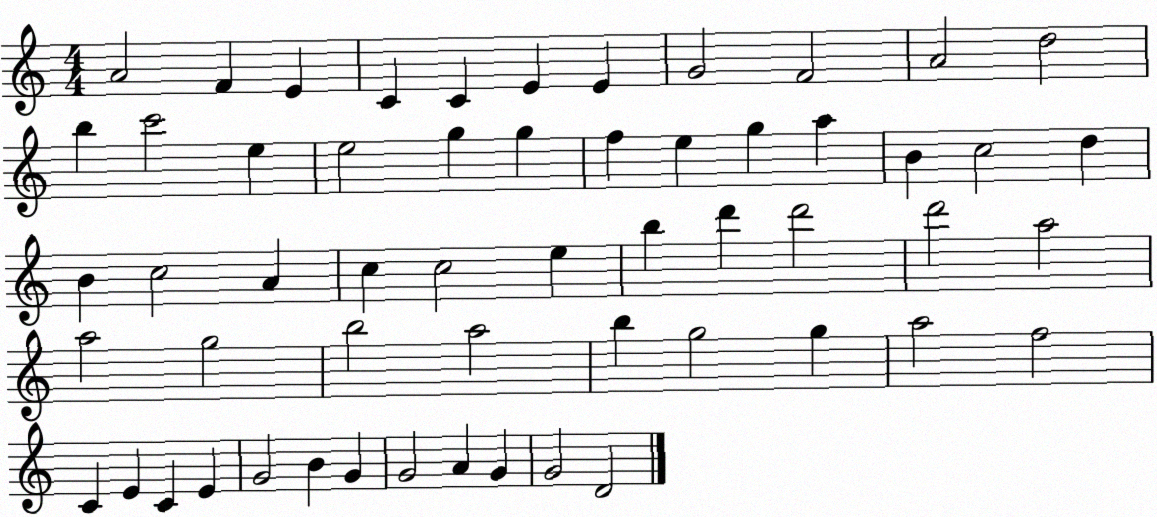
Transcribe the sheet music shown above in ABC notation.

X:1
T:
M:4/4
L:1/8
K:C
A4 F2 E2 | C2 C2 E2 E2 | G4 F4 | A4 d4 |
b2 c'4 e2 | e4 g2 g2 | f2 e2 g2 a2 | B2 c4 d2 |
B2 c4 A2 | c2 c4 e2 | b2 d'2 d'4 | d'4 a4 |
a4 g4 | b4 a4 | b2 g4 g2 | a4 f4 |
C2 E2 C2 E2 | G4 B2 G2 | G4 A2 G2 | G4 D4 |]